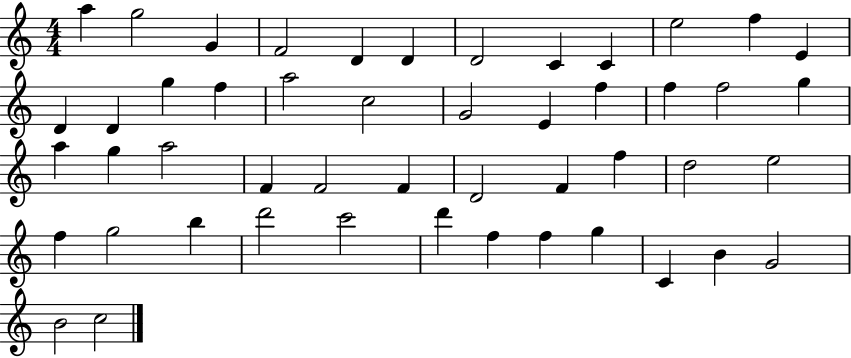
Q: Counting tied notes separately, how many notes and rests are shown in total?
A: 49